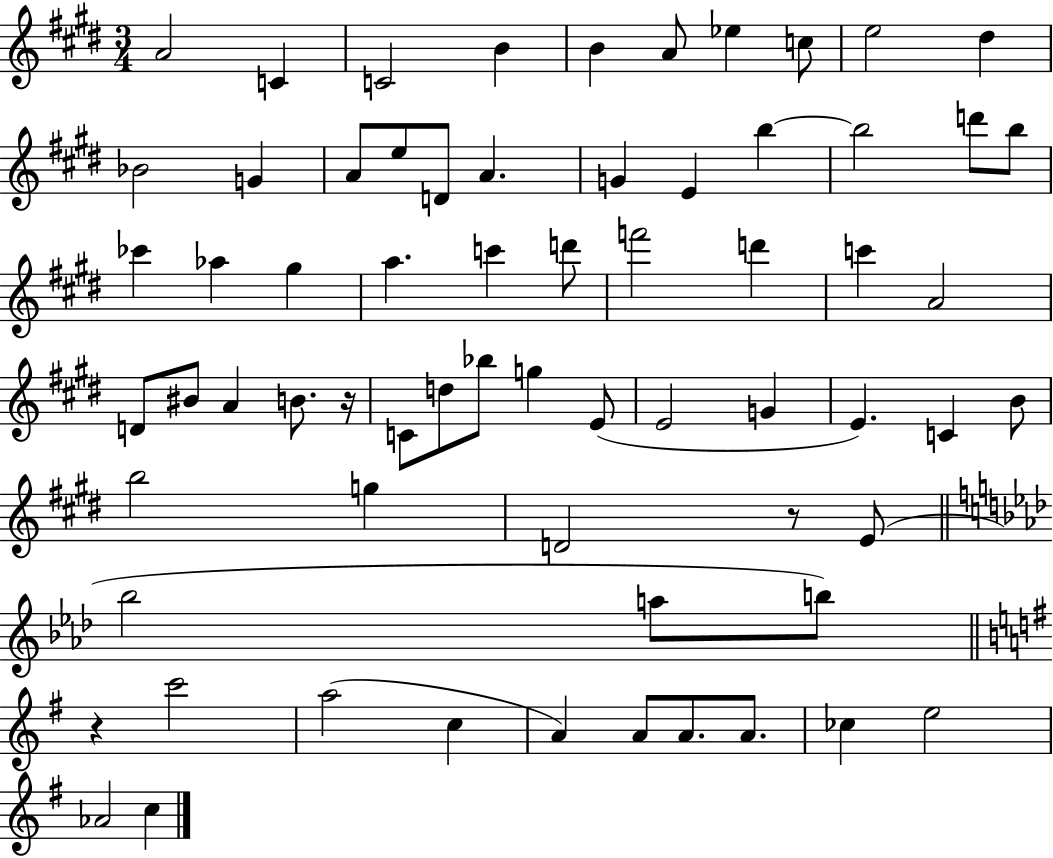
A4/h C4/q C4/h B4/q B4/q A4/e Eb5/q C5/e E5/h D#5/q Bb4/h G4/q A4/e E5/e D4/e A4/q. G4/q E4/q B5/q B5/h D6/e B5/e Cb6/q Ab5/q G#5/q A5/q. C6/q D6/e F6/h D6/q C6/q A4/h D4/e B#4/e A4/q B4/e. R/s C4/e D5/e Bb5/e G5/q E4/e E4/h G4/q E4/q. C4/q B4/e B5/h G5/q D4/h R/e E4/e Bb5/h A5/e B5/e R/q C6/h A5/h C5/q A4/q A4/e A4/e. A4/e. Cb5/q E5/h Ab4/h C5/q